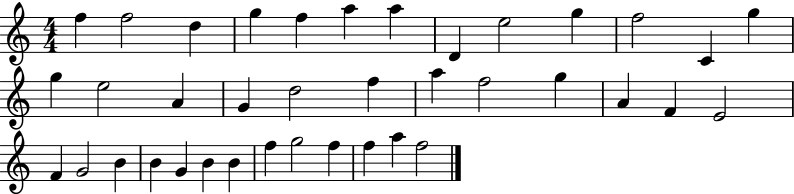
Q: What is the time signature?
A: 4/4